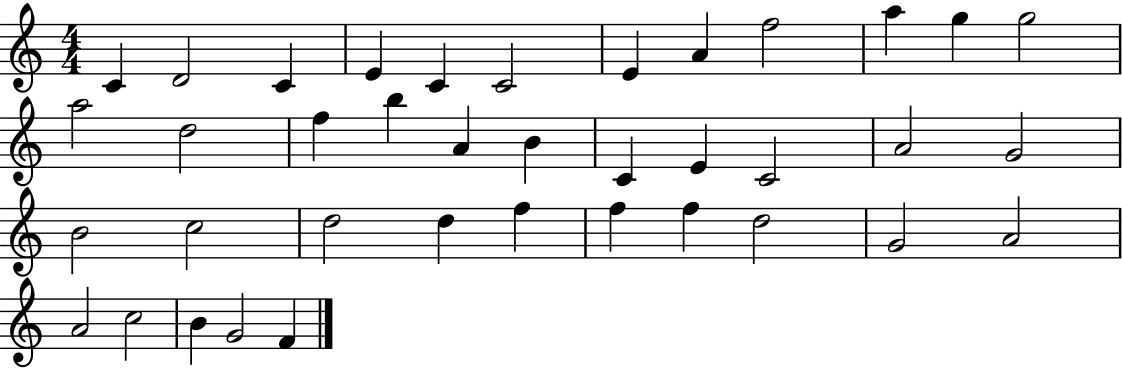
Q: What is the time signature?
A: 4/4